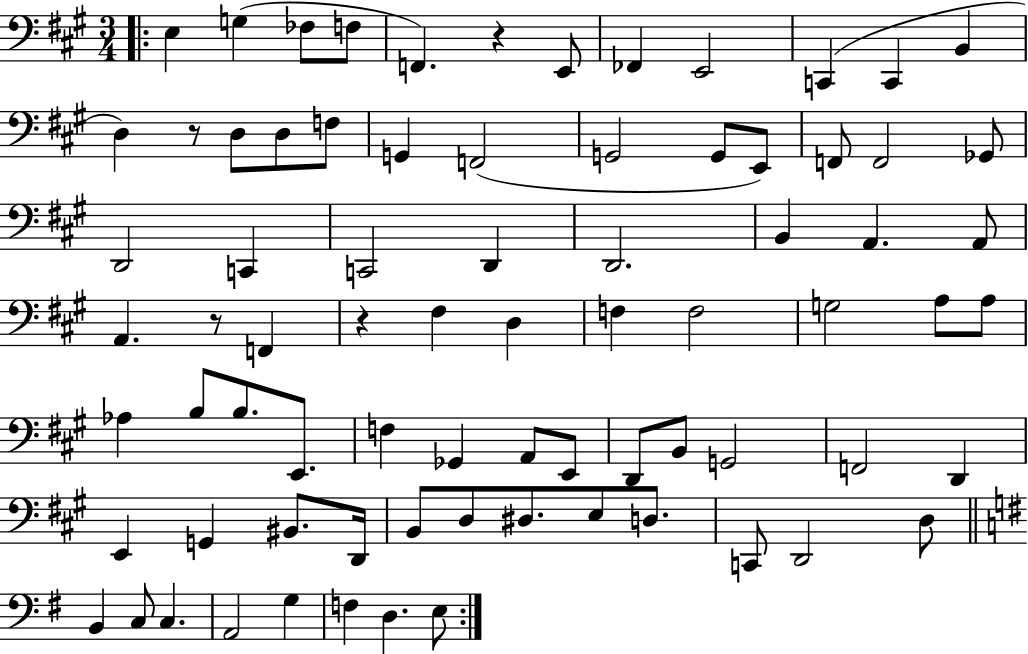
X:1
T:
M:3/4
L:1/8
K:A clef=bass
|: E,2 (=G,2 _F, =F, | =F,,3) z2 E,, | _F,,2 E,,4 | (=C,,2 =C,,2 B,,2 |
D,2) z D, D, =F, | =G,,2 (=F,,4 | =G,,4 =G,, E,,) | =F,, =F,,4 _G,, |
D,,4 =C,,2 | =C,,4 D,,2 | D,,6 | B,,2 A,,3 A,, |
A,,3 z =F,,2 | z2 F,2 D,2 | =F,2 =F,4 | =G,4 A, A, |
_A,2 B, B,3/2 E,,3/2 | =F,2 _G,,2 A,, E,, | D,, B,, =G,,4 | =F,,4 D,,2 |
E,,2 =G,,2 ^B,,3/2 D,,/2 | B,, D, ^D,3/2 E, =D,3/2 | =C,, D,,4 D, ||
K:G clef=bass
B,,2 C, C,3 | A,,4 G,2 | =F,2 D,3 E, :|